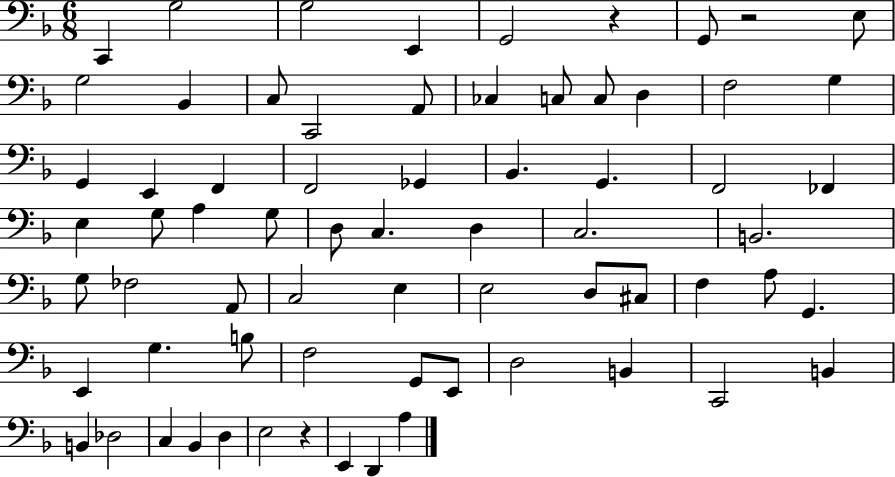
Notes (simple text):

C2/q G3/h G3/h E2/q G2/h R/q G2/e R/h E3/e G3/h Bb2/q C3/e C2/h A2/e Cb3/q C3/e C3/e D3/q F3/h G3/q G2/q E2/q F2/q F2/h Gb2/q Bb2/q. G2/q. F2/h Fb2/q E3/q G3/e A3/q G3/e D3/e C3/q. D3/q C3/h. B2/h. G3/e Fb3/h A2/e C3/h E3/q E3/h D3/e C#3/e F3/q A3/e G2/q. E2/q G3/q. B3/e F3/h G2/e E2/e D3/h B2/q C2/h B2/q B2/q Db3/h C3/q Bb2/q D3/q E3/h R/q E2/q D2/q A3/q